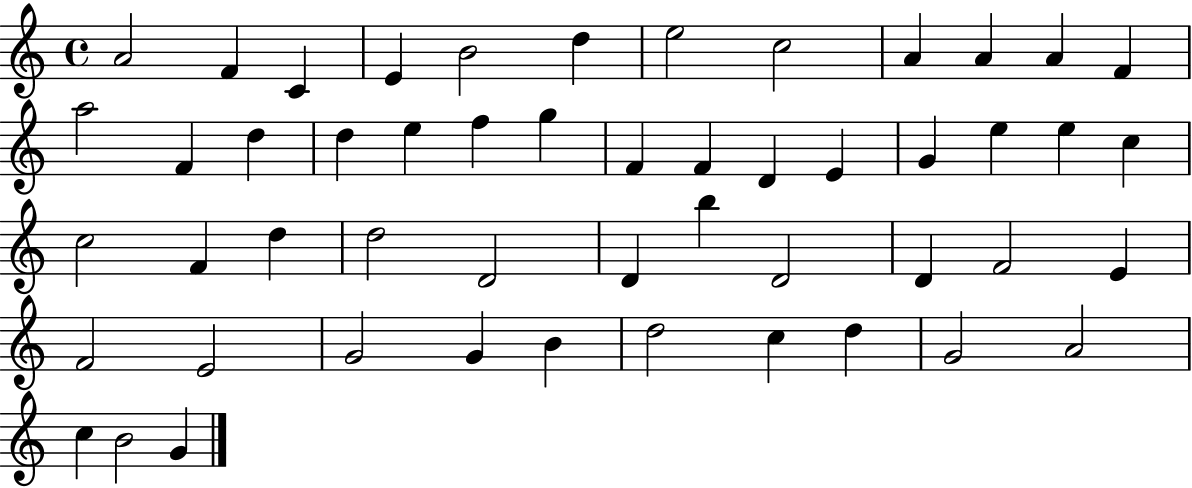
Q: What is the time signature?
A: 4/4